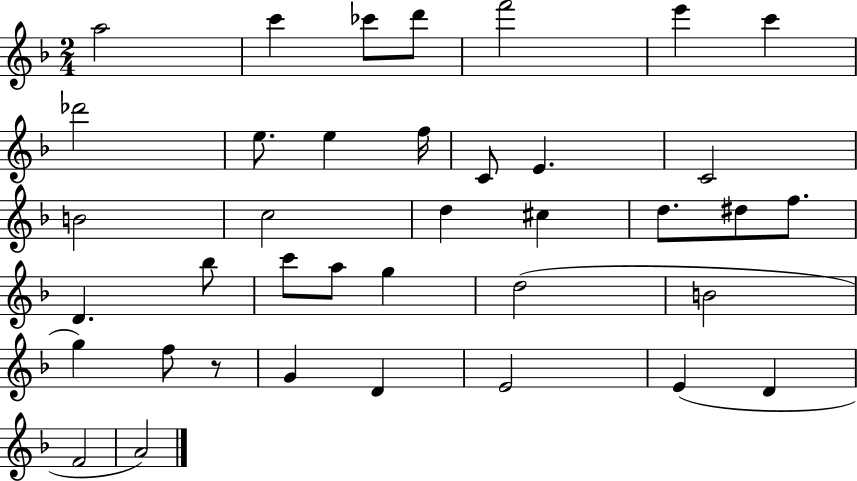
A5/h C6/q Cb6/e D6/e F6/h E6/q C6/q Db6/h E5/e. E5/q F5/s C4/e E4/q. C4/h B4/h C5/h D5/q C#5/q D5/e. D#5/e F5/e. D4/q. Bb5/e C6/e A5/e G5/q D5/h B4/h G5/q F5/e R/e G4/q D4/q E4/h E4/q D4/q F4/h A4/h